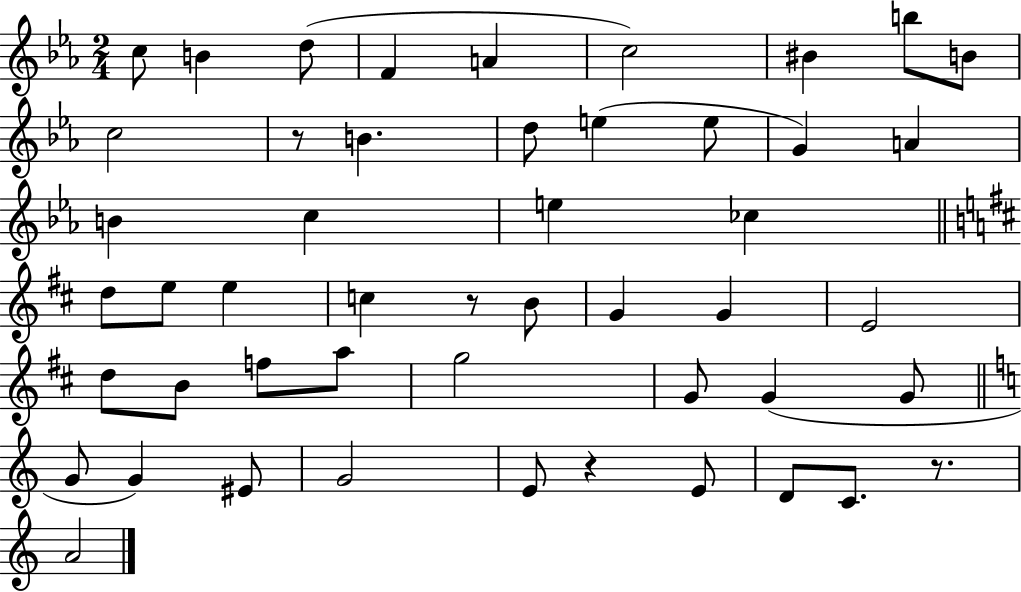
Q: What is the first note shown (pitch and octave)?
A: C5